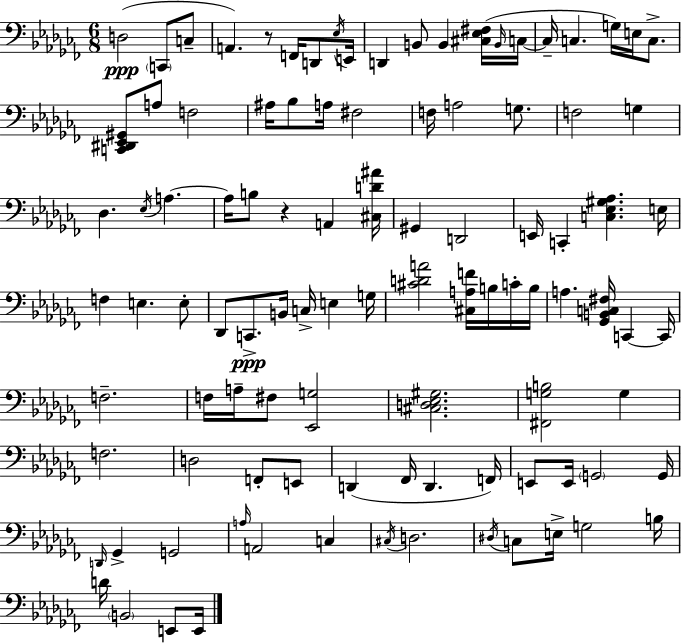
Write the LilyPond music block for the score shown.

{
  \clef bass
  \numericTimeSignature
  \time 6/8
  \key aes \minor
  d2(\ppp \parenthesize c,8 c8-- | a,4.) r8 f,16 d,8 \acciaccatura { ees16 } e,16 | d,4 b,8 b,4 <cis ees fis>16( \grace { b,16 } c16~ | c16-- c4. g16) e16 c8.-> | \break <c, dis, ees, gis,>8 a8 f2 | ais16 bes8 a16 fis2 | f16 a2 g8. | f2 g4 | \break des4. \acciaccatura { ees16 } a4.~ | a16 b8 r4 a,4 <cis d' ais'>16 | gis,4 d,2 | e,16 c,4-. <c ees gis aes>4. e16 | \break f4 e4. e8-. | des,8 c,8.->\ppp b,16 c16-> e4 g16 | <cis' d' a'>2 <cis a f'>16 b16 c'16-. b16 | a4. <ges, b, c fis>16 c,4~ c,16 | \break f2.-- | f16 a16-- fis8 <ees, g>2 | <cis d ees gis>2. | <fis, g b>2 g4 | \break f2. | d2 f,8-. e,8 | d,4( fes,16 d,4. f,16) | e,8 e,16 \parenthesize g,2 g,16 | \break \grace { d,16 } ges,4-> g,2 | \grace { a16 } a,2 c4 | \acciaccatura { cis16 } d2. | \acciaccatura { dis16 } c8 e16-> g2 b16 | \break d'16 \parenthesize b,2 e,8 e,16 | \bar "|."
}